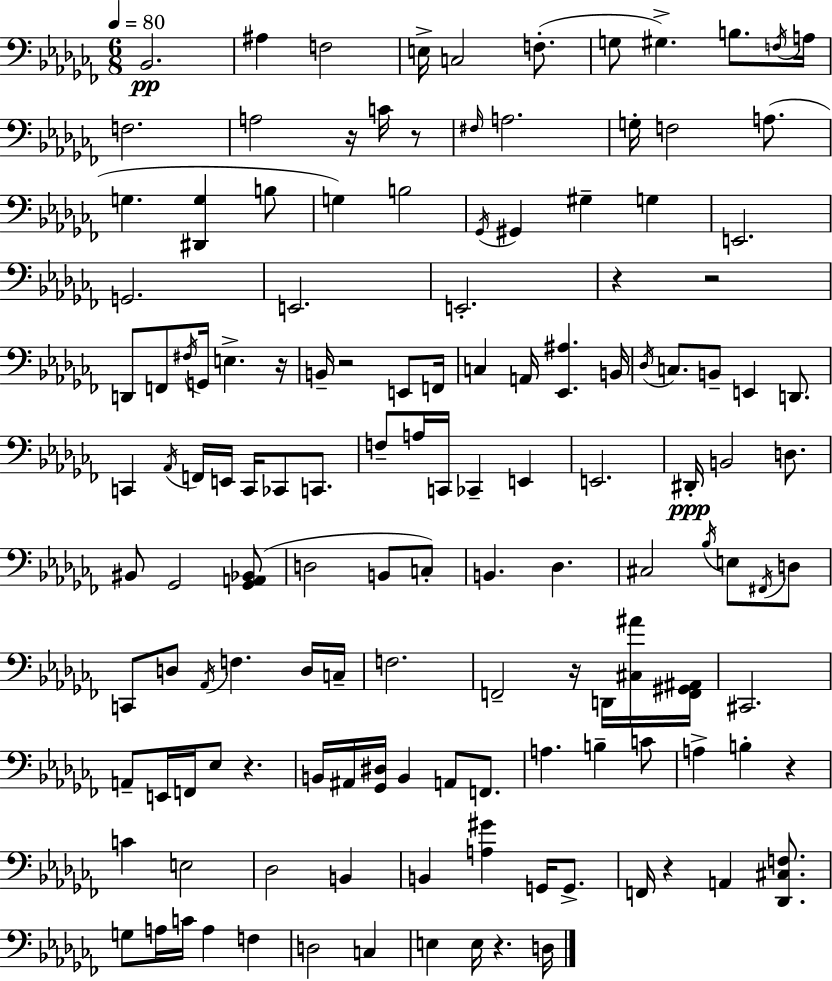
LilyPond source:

{
  \clef bass
  \numericTimeSignature
  \time 6/8
  \key aes \minor
  \tempo 4 = 80
  bes,2.\pp | ais4 f2 | e16-> c2 f8.-.( | g8 gis4.->) b8. \acciaccatura { f16 } a16 | \break f2. | a2 r16 c'16 r8 | \grace { fis16 } a2. | g16-. f2 a8.( | \break g4. <dis, g>4 b8 | g4) b2 | \acciaccatura { ges,16 } gis,4 gis4-- g4 | e,2. | \break g,2. | e,2. | e,2.-. | r4 r2 | \break d,8 f,8 \acciaccatura { fis16 } g,16 e4.-> r16 | b,16-- r2 e,8 f,16 | c4 a,16 <ees, ais>4. b,16 | \acciaccatura { des16 } c8. b,8-- e,4 d,8. | \break c,4 \acciaccatura { aes,16 } f,16 e,16 c,16 ces,8 c,8. | f8-- a16 c,16 ces,4-- e,4 | e,2. | dis,16-.\ppp b,2 d8. | \break bis,8 ges,2 <ges, a, bes,>8( | d2 b,8 c8-.) | b,4. des4. | cis2 \acciaccatura { bes16 } e8 \acciaccatura { fis,16 } d8 | \break c,8 d8 \acciaccatura { aes,16 } f4. d16 c16-- | f2. | f,2-- r16 d,16 <cis ais'>16 <f, gis, ais,>16 | cis,2. | \break a,8-- e,16 f,16 ees8 r4. | b,16 ais,16 <ges, dis>16 b,4 a,8 f,8. | a4. b4-- c'8 | a4-> b4-. r4 | \break c'4 e2 | des2 b,4 | b,4 <a gis'>4 g,16 g,8.-> | f,16 r4 a,4 <des, cis f>8. | \break g8 a16 c'16 a4 f4 | d2 c4 | e4 e16 r4. d16 | \bar "|."
}